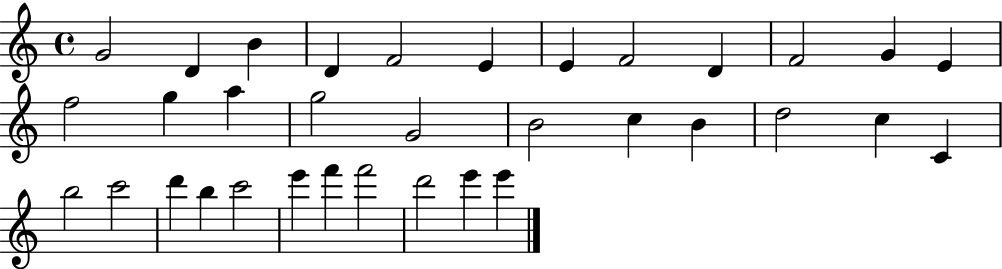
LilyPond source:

{
  \clef treble
  \time 4/4
  \defaultTimeSignature
  \key c \major
  g'2 d'4 b'4 | d'4 f'2 e'4 | e'4 f'2 d'4 | f'2 g'4 e'4 | \break f''2 g''4 a''4 | g''2 g'2 | b'2 c''4 b'4 | d''2 c''4 c'4 | \break b''2 c'''2 | d'''4 b''4 c'''2 | e'''4 f'''4 f'''2 | d'''2 e'''4 e'''4 | \break \bar "|."
}